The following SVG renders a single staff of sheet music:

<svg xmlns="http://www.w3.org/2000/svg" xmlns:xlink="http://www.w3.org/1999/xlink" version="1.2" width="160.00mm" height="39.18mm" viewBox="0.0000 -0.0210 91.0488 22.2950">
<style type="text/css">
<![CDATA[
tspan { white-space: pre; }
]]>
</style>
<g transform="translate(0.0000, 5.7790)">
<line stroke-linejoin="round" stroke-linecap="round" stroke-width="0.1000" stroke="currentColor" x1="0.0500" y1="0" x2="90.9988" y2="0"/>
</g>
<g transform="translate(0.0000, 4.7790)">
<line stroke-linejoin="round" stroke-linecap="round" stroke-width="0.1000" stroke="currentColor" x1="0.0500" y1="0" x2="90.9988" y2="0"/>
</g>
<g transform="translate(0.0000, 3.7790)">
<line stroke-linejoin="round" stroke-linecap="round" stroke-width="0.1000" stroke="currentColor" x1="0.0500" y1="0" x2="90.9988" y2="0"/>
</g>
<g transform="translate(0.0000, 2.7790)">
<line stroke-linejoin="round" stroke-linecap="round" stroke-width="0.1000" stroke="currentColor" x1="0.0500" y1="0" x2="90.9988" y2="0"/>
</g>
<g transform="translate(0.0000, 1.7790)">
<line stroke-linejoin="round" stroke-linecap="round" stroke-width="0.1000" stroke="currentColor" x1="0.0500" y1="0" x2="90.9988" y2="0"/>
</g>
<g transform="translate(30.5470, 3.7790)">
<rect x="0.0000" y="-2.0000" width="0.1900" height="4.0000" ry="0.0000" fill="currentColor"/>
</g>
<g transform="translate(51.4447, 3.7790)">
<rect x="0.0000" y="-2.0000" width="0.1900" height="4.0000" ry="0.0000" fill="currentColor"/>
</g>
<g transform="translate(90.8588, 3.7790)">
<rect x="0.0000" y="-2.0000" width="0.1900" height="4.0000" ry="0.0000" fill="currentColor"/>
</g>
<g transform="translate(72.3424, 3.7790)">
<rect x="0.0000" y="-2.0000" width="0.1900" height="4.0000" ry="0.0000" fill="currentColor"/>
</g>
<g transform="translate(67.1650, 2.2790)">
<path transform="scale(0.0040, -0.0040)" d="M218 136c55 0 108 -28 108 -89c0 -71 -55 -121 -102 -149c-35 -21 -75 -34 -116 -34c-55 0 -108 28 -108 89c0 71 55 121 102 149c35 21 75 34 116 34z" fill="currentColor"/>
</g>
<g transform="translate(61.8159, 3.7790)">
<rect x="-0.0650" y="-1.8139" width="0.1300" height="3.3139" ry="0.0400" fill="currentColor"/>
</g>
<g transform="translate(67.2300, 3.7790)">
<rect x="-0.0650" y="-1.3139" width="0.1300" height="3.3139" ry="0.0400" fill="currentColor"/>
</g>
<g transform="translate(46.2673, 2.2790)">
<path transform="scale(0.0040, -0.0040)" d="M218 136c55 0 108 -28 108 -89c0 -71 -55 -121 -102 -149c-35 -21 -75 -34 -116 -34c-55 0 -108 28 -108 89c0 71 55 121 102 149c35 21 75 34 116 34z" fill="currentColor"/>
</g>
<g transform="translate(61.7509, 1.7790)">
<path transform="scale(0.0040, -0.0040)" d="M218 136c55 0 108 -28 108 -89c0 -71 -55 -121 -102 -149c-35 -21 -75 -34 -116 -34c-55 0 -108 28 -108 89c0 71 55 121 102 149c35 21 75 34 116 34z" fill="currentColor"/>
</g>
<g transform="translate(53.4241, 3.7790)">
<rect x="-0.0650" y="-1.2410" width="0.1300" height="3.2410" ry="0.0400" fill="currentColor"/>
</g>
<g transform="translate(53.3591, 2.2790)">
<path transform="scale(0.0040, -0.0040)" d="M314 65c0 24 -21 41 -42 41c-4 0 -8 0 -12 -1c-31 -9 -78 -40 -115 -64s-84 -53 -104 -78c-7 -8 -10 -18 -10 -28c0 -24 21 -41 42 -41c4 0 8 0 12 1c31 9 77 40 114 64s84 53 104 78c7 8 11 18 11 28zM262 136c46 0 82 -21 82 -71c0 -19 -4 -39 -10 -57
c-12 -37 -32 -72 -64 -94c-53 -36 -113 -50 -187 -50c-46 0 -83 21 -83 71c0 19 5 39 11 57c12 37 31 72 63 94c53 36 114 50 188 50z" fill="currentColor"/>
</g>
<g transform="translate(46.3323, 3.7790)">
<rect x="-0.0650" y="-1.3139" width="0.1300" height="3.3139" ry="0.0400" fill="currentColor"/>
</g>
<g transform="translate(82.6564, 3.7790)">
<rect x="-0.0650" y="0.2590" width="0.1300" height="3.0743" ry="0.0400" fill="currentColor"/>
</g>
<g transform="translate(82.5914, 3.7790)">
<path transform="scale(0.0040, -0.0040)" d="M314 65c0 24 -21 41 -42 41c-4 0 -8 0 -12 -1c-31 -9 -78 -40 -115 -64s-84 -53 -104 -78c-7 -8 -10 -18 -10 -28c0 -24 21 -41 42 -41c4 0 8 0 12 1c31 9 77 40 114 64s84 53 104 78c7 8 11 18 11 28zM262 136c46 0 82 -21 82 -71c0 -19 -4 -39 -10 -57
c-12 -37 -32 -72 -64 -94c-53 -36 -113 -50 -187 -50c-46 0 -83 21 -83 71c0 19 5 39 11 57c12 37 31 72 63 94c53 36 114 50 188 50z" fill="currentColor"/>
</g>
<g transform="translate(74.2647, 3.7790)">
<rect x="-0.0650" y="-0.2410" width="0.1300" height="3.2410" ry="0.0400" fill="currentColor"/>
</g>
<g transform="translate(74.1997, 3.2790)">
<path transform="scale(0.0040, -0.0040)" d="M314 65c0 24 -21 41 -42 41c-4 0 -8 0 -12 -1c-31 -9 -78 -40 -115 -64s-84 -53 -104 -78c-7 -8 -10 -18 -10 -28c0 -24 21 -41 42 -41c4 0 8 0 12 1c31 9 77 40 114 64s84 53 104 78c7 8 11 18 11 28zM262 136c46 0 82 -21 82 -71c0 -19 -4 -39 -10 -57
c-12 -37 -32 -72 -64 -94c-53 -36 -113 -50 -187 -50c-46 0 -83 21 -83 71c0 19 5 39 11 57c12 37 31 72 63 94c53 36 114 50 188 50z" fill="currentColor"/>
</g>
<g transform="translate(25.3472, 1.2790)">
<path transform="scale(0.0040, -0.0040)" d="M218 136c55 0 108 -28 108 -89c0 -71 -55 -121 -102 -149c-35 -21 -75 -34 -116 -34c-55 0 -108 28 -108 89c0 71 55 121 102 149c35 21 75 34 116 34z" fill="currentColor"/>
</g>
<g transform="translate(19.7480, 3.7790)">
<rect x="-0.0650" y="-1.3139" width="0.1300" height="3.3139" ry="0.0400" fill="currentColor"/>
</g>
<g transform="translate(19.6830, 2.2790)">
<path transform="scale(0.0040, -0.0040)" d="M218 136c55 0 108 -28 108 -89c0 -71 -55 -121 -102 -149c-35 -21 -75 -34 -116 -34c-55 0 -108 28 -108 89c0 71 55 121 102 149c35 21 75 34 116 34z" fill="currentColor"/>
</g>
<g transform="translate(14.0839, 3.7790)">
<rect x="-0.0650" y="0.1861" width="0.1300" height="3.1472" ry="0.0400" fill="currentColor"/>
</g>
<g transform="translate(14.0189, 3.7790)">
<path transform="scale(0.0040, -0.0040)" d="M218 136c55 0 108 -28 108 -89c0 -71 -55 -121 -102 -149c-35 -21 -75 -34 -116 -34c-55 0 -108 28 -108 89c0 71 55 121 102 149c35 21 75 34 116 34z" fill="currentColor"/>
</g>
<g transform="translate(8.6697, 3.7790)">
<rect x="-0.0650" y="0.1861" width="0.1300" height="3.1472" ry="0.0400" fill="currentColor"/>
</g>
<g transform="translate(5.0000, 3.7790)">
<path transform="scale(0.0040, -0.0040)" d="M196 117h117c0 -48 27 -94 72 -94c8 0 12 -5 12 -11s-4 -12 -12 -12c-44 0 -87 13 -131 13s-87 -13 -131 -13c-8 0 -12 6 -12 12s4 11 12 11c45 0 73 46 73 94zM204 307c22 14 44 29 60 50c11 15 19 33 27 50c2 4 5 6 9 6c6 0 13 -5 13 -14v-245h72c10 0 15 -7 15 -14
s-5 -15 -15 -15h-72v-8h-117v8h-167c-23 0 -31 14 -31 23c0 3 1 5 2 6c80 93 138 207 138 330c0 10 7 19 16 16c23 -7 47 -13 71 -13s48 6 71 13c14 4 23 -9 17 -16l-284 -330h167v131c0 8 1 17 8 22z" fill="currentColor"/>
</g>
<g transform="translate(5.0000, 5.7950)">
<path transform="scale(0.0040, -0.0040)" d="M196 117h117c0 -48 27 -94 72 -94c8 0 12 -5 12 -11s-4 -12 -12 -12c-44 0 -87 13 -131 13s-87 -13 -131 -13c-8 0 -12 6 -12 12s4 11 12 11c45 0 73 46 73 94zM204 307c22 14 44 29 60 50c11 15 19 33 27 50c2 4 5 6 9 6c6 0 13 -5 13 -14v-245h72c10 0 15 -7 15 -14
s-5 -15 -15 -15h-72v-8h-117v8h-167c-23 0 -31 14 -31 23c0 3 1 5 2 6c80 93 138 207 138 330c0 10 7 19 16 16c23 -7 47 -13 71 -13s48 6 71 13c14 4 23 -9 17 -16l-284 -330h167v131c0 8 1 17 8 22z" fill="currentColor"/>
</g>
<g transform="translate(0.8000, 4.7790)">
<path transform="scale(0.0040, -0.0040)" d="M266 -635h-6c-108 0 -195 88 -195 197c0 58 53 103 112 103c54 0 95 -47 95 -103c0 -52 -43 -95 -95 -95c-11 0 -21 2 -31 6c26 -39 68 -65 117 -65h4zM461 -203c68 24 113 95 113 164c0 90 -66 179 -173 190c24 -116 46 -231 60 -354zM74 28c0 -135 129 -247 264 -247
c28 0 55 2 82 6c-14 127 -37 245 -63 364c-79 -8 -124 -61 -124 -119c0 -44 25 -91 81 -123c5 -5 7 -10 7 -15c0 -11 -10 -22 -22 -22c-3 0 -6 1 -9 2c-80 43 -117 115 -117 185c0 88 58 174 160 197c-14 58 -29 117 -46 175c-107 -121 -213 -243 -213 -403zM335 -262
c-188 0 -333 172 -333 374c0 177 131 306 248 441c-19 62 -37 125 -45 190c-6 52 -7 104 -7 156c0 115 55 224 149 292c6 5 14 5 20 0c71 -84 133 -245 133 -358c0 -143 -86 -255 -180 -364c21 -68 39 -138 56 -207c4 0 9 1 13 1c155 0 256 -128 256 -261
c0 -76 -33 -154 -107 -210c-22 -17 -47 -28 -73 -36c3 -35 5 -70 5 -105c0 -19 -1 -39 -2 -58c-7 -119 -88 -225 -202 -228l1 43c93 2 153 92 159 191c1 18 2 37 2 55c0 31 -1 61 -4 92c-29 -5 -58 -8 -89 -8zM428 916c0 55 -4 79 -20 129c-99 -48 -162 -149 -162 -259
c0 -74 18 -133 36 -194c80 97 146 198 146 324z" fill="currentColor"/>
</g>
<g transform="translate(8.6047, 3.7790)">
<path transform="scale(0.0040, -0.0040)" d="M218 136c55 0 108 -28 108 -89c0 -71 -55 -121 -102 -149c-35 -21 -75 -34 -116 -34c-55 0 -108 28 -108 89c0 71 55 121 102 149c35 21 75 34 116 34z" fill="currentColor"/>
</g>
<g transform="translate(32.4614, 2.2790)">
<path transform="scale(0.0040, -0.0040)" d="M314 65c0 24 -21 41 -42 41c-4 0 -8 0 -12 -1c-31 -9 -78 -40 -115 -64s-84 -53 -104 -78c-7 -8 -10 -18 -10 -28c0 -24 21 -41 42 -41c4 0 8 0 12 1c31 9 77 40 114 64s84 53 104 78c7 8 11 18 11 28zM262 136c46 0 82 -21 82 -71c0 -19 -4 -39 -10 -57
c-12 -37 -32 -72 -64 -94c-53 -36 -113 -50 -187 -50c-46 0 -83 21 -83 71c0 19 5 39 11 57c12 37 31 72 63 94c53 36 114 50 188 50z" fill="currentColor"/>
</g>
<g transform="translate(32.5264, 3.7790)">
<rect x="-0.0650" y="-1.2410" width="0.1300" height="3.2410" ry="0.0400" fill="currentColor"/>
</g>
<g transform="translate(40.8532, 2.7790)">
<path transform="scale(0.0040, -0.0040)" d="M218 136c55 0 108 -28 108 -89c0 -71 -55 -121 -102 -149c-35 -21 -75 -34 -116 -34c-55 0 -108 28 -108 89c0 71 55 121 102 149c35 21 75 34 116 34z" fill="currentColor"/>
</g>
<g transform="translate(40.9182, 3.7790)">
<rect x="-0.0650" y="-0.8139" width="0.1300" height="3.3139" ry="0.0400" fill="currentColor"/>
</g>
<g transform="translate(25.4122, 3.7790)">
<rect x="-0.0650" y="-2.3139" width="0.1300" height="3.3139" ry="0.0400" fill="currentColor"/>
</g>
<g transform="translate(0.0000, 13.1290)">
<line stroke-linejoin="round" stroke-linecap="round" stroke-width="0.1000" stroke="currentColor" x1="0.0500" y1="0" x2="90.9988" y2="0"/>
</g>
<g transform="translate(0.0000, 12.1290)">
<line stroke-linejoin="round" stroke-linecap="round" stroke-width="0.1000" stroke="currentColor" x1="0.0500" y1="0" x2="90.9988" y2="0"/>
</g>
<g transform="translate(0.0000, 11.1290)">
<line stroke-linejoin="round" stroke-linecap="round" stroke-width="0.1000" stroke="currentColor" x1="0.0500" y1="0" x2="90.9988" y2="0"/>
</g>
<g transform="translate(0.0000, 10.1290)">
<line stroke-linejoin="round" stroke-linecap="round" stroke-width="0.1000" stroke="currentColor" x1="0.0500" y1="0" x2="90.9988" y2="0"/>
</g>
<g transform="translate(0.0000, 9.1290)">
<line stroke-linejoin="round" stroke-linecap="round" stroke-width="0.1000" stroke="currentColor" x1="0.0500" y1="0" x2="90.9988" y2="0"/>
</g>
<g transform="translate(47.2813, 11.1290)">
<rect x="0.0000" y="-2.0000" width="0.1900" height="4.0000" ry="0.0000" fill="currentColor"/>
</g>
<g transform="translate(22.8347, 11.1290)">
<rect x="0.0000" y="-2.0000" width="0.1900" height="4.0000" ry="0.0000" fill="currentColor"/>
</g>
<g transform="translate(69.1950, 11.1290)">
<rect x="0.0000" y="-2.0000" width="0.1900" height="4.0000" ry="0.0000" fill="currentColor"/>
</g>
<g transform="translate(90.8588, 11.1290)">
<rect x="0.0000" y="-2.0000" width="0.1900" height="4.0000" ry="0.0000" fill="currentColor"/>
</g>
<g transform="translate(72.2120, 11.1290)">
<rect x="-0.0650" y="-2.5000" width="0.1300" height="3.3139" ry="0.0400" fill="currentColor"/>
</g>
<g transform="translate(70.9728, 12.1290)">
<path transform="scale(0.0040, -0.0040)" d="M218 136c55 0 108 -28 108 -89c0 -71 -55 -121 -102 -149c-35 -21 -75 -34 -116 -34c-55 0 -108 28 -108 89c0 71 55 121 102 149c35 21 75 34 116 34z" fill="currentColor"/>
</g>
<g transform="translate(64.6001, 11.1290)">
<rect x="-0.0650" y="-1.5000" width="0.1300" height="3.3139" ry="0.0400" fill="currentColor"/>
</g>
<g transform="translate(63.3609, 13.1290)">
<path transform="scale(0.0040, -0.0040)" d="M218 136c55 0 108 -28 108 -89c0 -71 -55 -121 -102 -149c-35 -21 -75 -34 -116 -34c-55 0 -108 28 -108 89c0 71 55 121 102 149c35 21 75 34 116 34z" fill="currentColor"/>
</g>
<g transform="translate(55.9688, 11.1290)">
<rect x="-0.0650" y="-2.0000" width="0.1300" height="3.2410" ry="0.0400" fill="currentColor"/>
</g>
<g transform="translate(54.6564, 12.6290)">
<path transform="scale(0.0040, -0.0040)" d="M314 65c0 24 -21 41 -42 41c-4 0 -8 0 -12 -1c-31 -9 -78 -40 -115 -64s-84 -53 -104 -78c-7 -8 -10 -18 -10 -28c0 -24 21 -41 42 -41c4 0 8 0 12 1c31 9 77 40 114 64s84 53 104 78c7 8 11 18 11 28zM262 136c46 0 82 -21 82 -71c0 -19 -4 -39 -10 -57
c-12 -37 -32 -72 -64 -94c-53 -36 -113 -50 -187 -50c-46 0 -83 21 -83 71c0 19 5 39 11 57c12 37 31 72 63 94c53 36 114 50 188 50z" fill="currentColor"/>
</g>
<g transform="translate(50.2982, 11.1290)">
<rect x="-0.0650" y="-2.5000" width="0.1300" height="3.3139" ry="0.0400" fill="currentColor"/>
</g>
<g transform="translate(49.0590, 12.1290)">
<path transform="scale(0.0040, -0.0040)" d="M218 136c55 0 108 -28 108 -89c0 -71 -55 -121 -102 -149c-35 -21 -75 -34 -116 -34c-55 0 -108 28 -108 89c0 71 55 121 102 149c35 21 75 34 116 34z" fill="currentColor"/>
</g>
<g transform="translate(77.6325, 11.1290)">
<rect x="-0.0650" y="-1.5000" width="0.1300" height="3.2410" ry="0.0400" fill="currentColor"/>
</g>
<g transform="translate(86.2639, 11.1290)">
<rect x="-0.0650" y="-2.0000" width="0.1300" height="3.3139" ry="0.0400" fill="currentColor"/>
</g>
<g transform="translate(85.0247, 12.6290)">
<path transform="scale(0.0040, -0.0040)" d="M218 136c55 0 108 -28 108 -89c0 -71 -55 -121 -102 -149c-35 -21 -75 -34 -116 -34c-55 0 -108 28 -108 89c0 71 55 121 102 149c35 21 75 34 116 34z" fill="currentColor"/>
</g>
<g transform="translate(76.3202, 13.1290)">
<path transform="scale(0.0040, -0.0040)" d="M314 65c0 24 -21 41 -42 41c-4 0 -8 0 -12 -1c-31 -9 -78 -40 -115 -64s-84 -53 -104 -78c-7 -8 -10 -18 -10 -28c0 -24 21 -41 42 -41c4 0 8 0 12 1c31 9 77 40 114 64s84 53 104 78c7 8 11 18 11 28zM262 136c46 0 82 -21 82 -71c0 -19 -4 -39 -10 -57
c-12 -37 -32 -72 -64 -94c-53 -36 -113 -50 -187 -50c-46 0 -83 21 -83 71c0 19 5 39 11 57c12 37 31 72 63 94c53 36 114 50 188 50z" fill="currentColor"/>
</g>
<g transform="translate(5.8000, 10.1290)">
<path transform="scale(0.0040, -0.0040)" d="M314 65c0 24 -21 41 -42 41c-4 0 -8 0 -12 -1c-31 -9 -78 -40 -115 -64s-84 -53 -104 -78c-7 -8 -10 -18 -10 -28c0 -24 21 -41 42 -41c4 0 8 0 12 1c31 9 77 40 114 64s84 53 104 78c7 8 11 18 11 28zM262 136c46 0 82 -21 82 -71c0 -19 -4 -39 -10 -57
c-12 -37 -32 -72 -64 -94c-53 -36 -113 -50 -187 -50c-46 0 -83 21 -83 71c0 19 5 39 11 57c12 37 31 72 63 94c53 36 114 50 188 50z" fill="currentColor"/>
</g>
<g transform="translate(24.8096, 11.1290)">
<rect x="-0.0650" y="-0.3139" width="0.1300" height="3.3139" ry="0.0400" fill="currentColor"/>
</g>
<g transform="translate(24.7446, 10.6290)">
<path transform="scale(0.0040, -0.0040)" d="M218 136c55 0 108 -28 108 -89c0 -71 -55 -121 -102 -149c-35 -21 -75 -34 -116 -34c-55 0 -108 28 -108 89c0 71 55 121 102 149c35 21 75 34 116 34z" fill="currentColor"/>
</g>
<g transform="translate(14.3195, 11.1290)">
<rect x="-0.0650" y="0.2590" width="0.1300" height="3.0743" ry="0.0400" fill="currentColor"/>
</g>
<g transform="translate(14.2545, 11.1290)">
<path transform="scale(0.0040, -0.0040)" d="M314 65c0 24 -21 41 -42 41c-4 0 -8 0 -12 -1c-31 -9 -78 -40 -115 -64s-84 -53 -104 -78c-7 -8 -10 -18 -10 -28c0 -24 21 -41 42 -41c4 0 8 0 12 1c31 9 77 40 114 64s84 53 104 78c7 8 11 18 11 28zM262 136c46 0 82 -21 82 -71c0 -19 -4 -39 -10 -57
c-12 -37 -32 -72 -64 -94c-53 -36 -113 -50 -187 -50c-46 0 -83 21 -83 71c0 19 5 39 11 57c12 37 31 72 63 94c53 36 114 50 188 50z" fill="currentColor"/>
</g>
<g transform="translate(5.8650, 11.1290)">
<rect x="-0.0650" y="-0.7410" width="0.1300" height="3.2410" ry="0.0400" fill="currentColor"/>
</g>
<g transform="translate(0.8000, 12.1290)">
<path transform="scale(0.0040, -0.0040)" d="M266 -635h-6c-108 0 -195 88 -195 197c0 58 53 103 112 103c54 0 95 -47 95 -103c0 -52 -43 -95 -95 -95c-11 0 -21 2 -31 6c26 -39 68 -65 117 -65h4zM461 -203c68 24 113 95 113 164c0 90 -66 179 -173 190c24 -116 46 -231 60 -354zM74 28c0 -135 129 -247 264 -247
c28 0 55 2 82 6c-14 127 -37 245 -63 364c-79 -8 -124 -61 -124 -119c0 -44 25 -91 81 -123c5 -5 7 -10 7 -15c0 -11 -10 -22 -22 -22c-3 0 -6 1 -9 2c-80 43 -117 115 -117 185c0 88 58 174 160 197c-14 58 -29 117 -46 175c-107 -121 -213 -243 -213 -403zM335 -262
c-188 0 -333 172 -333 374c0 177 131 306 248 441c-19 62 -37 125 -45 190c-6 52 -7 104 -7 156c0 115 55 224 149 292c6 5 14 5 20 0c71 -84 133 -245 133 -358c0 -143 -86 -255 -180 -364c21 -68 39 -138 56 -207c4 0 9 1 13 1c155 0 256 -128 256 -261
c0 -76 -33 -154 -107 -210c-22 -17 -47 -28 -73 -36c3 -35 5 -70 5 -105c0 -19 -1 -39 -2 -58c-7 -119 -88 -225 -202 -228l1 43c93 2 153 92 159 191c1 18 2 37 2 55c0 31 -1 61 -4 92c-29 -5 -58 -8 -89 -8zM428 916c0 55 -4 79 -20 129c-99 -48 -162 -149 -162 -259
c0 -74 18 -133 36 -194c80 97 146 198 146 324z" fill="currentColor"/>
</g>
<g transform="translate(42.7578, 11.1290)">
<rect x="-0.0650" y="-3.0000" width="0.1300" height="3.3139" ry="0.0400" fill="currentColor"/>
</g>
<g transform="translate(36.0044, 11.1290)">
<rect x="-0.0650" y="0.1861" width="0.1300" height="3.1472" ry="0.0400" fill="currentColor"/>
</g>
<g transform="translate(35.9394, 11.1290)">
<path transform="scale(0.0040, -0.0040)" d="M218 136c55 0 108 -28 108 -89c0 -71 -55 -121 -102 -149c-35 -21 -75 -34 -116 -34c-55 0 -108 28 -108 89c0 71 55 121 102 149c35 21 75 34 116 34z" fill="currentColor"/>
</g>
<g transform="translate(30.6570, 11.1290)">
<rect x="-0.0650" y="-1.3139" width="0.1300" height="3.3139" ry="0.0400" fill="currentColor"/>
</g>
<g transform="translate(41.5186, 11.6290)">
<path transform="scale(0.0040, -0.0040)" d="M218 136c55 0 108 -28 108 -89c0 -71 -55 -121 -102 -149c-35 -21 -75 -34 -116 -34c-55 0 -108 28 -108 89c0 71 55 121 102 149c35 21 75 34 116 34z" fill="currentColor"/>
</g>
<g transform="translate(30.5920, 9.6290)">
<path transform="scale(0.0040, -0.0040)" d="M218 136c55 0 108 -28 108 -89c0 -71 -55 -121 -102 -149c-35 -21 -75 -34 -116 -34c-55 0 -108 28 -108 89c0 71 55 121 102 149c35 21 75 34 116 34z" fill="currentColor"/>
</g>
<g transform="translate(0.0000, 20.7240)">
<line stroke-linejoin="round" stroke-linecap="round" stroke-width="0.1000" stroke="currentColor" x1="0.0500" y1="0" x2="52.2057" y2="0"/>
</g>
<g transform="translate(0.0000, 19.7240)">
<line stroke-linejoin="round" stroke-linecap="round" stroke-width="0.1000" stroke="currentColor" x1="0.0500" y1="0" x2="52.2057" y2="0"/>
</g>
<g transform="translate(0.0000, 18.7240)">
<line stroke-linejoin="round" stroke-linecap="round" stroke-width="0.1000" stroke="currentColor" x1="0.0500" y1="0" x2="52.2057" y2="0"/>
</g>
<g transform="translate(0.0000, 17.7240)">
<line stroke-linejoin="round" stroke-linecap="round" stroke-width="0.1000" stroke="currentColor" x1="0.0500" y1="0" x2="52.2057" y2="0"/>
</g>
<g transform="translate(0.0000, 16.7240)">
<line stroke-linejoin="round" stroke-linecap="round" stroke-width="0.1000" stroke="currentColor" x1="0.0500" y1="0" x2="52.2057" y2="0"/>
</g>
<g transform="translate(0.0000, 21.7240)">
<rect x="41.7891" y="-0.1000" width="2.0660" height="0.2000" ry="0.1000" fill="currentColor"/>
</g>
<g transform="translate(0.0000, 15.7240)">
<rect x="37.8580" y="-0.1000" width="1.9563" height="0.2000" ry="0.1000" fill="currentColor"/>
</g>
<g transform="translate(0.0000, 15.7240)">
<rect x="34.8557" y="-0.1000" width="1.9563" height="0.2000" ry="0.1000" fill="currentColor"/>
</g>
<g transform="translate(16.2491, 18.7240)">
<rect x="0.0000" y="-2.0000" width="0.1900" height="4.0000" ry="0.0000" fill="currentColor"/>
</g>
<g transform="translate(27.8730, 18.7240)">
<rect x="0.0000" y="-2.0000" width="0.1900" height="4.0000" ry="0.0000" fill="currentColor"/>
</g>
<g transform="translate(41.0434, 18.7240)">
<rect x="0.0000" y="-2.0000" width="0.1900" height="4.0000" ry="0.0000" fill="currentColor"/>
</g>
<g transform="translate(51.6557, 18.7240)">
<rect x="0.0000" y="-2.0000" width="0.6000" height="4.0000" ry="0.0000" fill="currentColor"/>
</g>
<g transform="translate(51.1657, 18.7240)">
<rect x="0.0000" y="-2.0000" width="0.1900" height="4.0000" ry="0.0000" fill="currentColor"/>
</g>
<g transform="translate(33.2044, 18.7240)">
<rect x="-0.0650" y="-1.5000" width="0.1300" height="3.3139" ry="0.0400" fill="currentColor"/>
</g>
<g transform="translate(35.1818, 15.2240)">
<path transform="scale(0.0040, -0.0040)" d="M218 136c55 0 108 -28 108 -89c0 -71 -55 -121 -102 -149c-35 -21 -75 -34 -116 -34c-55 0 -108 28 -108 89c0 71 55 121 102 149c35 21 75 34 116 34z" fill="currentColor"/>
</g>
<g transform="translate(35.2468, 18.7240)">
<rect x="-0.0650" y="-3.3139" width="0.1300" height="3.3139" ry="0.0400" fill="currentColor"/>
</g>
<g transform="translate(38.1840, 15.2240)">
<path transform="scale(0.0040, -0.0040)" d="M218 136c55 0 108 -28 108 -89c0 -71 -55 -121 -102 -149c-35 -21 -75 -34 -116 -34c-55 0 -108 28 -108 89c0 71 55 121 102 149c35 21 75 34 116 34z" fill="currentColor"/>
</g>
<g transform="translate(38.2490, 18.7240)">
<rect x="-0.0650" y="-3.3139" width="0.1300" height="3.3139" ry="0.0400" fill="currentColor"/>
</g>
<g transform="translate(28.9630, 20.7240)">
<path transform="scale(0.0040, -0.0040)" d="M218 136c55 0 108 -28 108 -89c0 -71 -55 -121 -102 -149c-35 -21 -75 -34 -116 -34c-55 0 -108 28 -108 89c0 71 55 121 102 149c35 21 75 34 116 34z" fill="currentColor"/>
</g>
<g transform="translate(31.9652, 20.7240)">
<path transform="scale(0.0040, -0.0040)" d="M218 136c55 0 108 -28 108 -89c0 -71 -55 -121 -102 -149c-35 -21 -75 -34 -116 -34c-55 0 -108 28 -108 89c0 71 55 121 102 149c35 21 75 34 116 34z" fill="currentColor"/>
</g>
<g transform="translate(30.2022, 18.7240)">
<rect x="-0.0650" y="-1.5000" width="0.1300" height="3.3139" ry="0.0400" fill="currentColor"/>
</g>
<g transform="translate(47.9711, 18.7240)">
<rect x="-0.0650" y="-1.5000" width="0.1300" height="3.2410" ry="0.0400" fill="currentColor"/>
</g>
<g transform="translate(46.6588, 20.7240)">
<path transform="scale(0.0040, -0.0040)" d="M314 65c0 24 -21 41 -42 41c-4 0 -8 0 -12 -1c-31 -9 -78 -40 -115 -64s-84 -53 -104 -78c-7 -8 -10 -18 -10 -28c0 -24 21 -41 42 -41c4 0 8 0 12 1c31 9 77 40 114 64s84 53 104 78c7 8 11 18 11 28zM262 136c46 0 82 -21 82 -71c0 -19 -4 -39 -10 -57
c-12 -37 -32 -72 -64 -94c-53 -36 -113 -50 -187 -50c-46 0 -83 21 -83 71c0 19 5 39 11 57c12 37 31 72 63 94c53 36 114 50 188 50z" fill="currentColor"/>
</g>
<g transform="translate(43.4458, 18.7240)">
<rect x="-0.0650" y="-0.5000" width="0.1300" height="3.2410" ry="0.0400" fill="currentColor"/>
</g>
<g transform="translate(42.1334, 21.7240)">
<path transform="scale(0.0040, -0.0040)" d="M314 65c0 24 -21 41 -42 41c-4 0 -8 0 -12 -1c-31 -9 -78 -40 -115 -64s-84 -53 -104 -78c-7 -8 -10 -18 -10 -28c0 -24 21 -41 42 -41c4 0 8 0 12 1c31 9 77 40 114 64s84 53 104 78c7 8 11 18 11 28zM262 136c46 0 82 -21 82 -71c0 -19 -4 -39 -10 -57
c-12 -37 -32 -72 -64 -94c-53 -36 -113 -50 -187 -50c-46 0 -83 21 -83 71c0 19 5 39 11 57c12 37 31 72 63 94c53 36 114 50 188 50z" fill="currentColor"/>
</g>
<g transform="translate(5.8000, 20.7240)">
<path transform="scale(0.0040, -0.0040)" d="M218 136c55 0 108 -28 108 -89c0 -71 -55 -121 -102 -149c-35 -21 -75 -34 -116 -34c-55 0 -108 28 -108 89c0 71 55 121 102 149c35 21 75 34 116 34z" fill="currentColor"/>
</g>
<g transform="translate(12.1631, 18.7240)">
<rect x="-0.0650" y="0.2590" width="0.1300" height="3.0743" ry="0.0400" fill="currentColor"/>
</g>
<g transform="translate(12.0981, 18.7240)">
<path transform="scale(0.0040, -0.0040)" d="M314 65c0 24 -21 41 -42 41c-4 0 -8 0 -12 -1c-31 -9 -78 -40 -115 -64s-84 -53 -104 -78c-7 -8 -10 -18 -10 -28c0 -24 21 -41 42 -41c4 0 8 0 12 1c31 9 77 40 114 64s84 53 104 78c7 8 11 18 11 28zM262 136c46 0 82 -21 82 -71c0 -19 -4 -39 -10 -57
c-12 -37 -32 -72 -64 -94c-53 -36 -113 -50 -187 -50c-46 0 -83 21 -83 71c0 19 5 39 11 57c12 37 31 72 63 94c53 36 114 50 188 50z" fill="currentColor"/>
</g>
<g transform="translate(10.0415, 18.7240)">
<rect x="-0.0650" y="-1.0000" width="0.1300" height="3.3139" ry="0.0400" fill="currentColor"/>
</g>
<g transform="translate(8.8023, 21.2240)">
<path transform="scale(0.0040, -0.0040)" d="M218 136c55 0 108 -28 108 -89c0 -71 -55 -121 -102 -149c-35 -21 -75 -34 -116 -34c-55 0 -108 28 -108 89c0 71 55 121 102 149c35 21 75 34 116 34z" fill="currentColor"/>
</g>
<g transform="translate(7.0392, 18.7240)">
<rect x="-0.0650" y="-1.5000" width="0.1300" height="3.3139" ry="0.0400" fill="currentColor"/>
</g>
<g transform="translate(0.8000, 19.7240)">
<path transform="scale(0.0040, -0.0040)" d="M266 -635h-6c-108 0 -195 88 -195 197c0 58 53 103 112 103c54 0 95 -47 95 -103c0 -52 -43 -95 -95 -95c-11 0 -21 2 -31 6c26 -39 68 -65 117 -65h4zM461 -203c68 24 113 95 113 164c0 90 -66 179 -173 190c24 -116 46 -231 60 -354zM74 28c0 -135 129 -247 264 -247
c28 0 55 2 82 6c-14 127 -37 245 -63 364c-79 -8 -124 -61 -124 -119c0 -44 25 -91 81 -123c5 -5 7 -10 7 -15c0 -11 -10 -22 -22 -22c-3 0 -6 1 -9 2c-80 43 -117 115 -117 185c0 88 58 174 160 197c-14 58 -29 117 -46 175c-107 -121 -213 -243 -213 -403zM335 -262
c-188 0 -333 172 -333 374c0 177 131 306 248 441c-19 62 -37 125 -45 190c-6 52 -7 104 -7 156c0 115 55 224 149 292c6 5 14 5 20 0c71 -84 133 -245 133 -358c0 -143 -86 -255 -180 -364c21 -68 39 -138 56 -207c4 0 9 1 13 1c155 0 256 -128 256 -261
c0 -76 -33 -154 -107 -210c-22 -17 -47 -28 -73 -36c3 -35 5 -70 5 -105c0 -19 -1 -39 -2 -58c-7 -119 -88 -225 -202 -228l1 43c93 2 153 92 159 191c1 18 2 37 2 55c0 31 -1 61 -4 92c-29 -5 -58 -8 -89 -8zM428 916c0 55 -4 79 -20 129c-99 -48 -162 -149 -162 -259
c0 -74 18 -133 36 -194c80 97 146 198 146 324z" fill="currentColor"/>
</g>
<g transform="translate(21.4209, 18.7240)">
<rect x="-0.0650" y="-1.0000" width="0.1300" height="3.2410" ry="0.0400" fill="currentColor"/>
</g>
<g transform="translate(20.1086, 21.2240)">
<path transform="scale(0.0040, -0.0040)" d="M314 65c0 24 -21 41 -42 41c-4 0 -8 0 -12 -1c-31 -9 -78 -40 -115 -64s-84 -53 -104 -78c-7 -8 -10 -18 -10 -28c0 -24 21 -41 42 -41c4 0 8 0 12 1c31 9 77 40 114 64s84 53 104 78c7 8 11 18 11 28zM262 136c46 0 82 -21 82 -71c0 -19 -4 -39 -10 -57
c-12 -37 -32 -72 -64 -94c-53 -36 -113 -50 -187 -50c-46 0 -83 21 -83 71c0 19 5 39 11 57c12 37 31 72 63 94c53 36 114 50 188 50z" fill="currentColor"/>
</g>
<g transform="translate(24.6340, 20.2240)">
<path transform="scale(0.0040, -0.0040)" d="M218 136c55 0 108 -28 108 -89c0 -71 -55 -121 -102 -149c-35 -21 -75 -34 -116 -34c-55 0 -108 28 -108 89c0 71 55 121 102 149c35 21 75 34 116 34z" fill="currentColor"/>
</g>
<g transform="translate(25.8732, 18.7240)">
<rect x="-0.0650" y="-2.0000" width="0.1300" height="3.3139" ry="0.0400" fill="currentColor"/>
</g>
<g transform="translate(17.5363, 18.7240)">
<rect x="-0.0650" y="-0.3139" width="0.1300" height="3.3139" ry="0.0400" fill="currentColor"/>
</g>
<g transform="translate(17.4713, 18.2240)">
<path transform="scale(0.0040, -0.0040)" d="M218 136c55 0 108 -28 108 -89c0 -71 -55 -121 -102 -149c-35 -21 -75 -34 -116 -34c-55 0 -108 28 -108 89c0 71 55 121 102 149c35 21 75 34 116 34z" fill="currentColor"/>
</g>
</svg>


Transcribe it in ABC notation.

X:1
T:
M:4/4
L:1/8
K:C
B2 B2 e2 g2 | e4 d2 e2 | e4 f2 e2 | c4 B4 |
d4 B4 | c2 e2 B2 A2 | G2 F4 E2 | G2 E4 F2 |
E2 D2 B4 | c2 D4 F2 | E2 E2 b2 b2 | C4 E4 |]